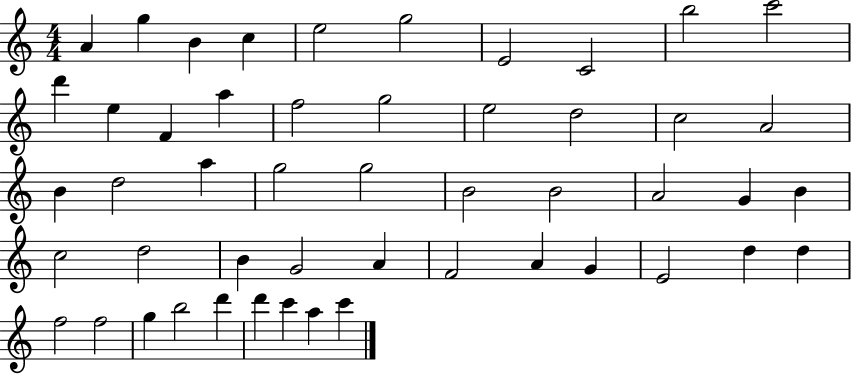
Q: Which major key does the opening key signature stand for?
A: C major